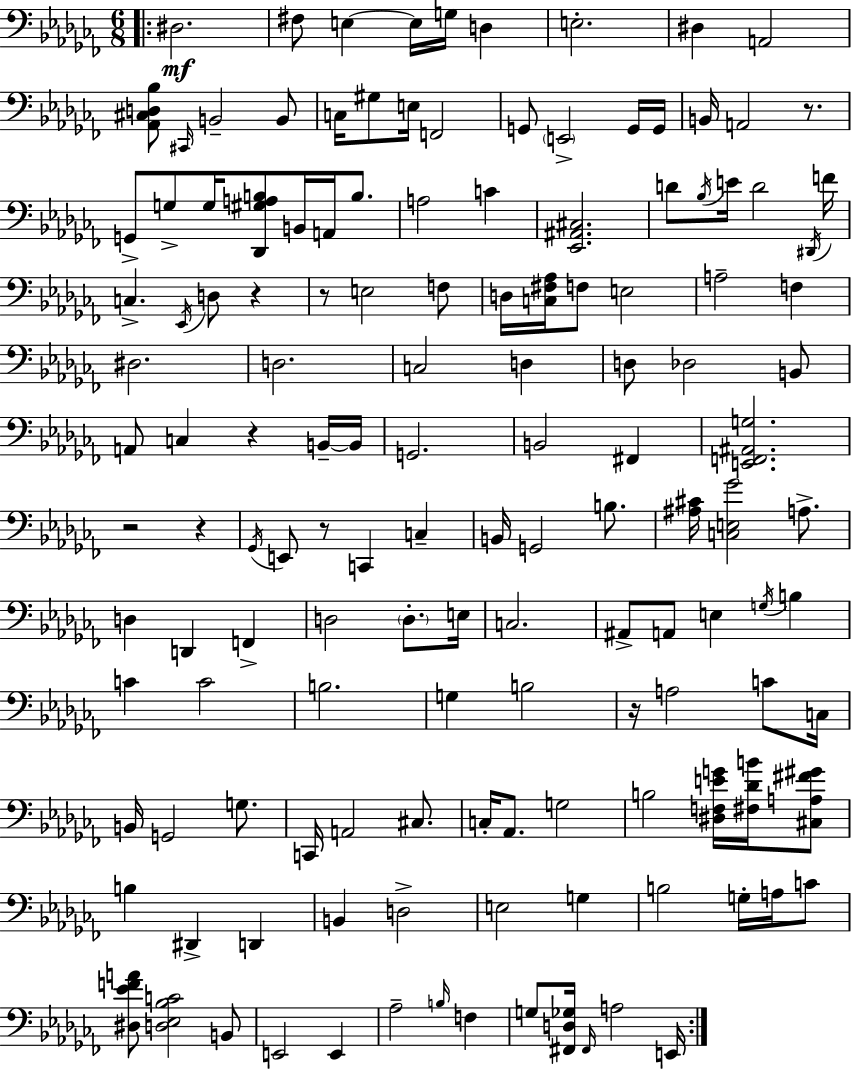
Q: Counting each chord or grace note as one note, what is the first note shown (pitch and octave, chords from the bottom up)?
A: D#3